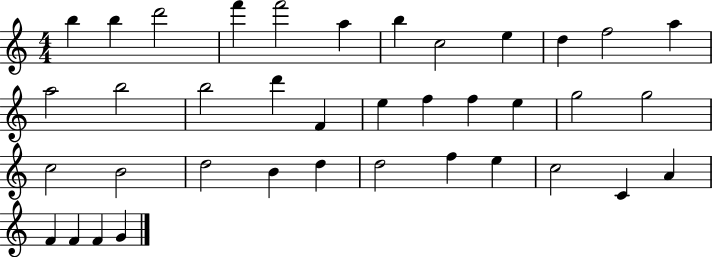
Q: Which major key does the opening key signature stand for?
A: C major